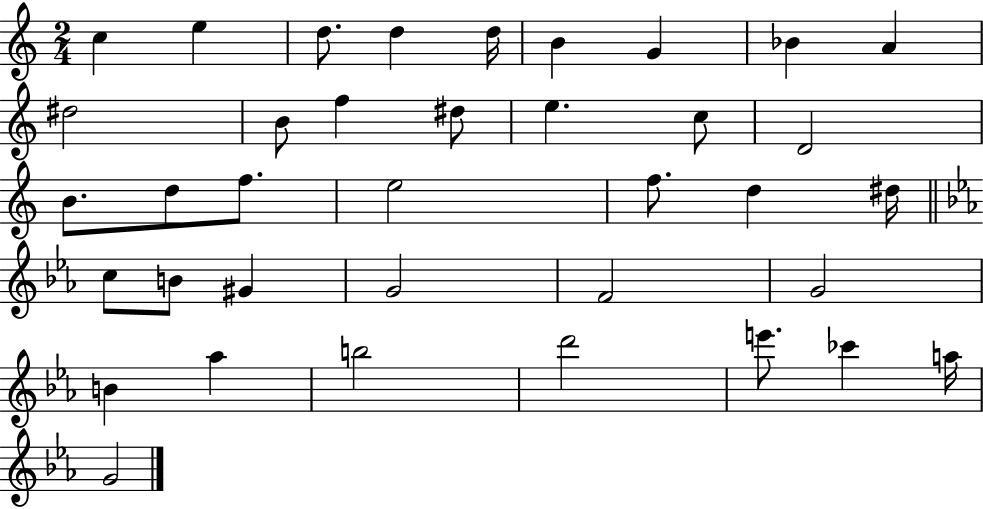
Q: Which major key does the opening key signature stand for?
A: C major